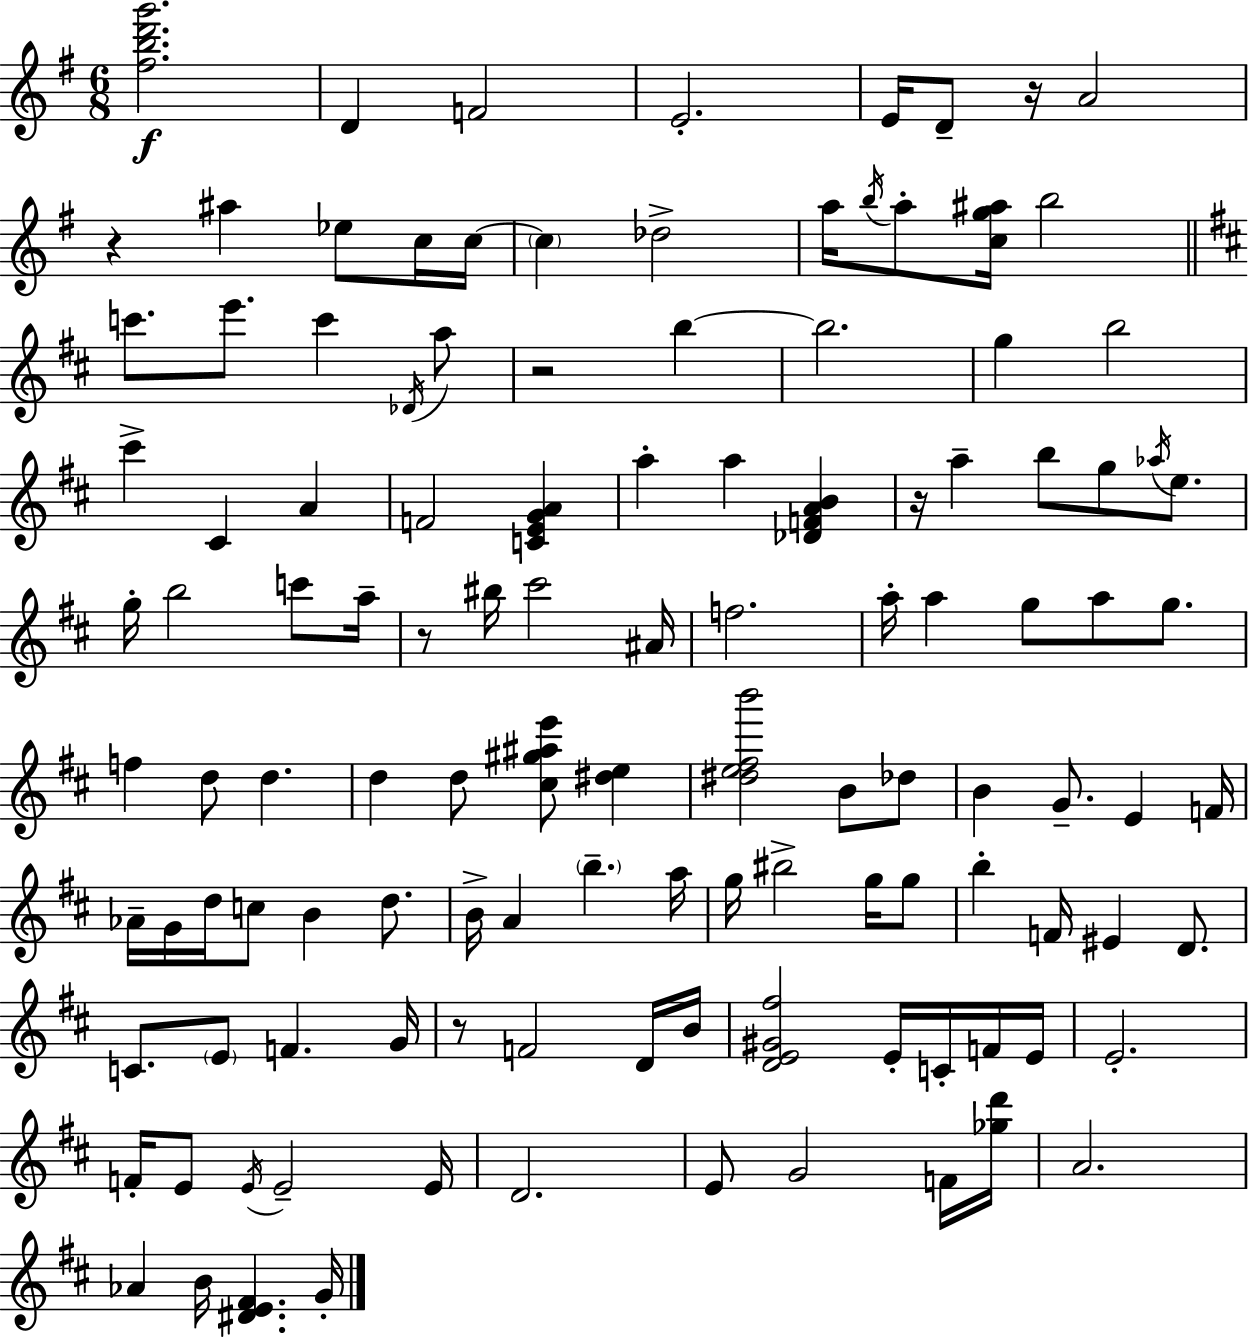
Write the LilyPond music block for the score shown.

{
  \clef treble
  \numericTimeSignature
  \time 6/8
  \key e \minor
  <fis'' b'' d''' g'''>2.\f | d'4 f'2 | e'2.-. | e'16 d'8-- r16 a'2 | \break r4 ais''4 ees''8 c''16 c''16~ | \parenthesize c''4 des''2-> | a''16 \acciaccatura { b''16 } a''8-. <c'' g'' ais''>16 b''2 | \bar "||" \break \key d \major c'''8. e'''8. c'''4 \acciaccatura { des'16 } a''8 | r2 b''4~ | b''2. | g''4 b''2 | \break cis'''4-> cis'4 a'4 | f'2 <c' e' g' a'>4 | a''4-. a''4 <des' f' a' b'>4 | r16 a''4-- b''8 g''8 \acciaccatura { aes''16 } e''8. | \break g''16-. b''2 c'''8 a''16-- | r8 bis''16 cis'''2 ais'16 | f''2. | a''16-. a''4 g''8 a''8 g''8. | \break f''4 d''8 d''4. | d''4 d''8 <cis'' gis'' ais'' e'''>8 <dis'' e''>4 | <dis'' e'' fis'' b'''>2 b'8 des''8 | b'4 g'8.-- e'4 f'16 | \break aes'16-- g'16 d''16 c''8 b'4 d''8. | b'16-> a'4 \parenthesize b''4.-- a''16 | g''16 bis''2-> g''16 g''8 | b''4-. f'16 eis'4 d'8. | \break c'8. \parenthesize e'8 f'4. g'16 | r8 f'2 d'16 b'16 | <d' e' gis' fis''>2 e'16-. c'16-. f'16 e'16 | e'2.-. | \break f'16-. e'8 \acciaccatura { e'16 } e'2-- e'16 | d'2. | e'8 g'2 f'16 <ges'' d'''>16 | a'2. | \break aes'4 b'16 <dis' e' fis'>4. g'16-. | \bar "|."
}